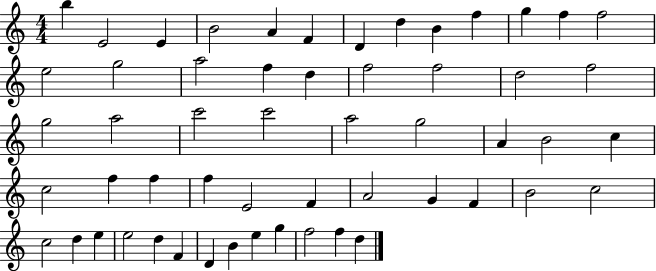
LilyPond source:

{
  \clef treble
  \numericTimeSignature
  \time 4/4
  \key c \major
  b''4 e'2 e'4 | b'2 a'4 f'4 | d'4 d''4 b'4 f''4 | g''4 f''4 f''2 | \break e''2 g''2 | a''2 f''4 d''4 | f''2 f''2 | d''2 f''2 | \break g''2 a''2 | c'''2 c'''2 | a''2 g''2 | a'4 b'2 c''4 | \break c''2 f''4 f''4 | f''4 e'2 f'4 | a'2 g'4 f'4 | b'2 c''2 | \break c''2 d''4 e''4 | e''2 d''4 f'4 | d'4 b'4 e''4 g''4 | f''2 f''4 d''4 | \break \bar "|."
}